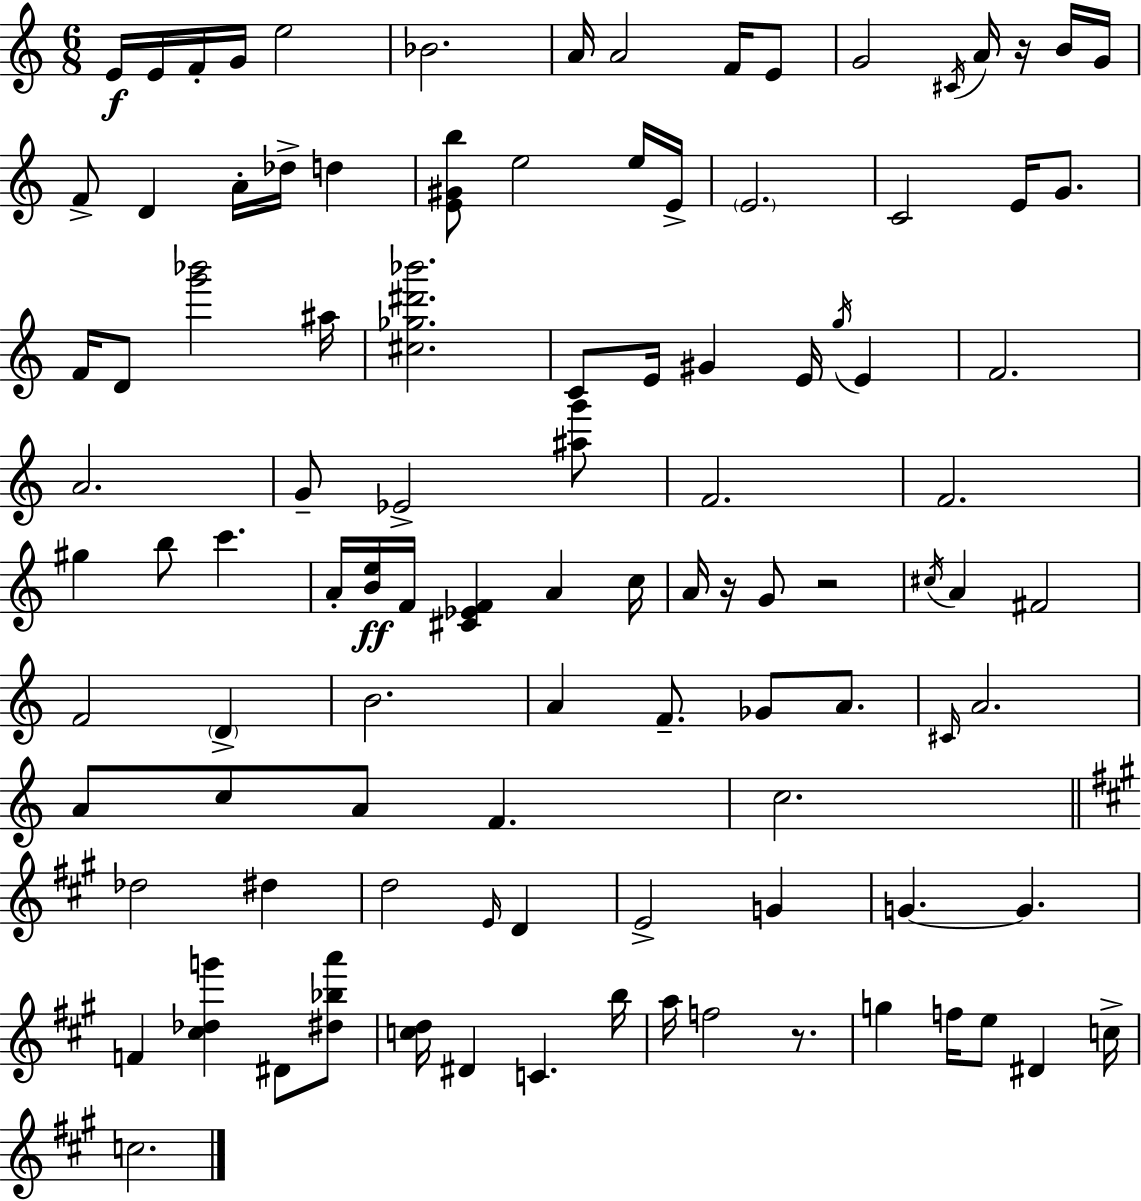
X:1
T:
M:6/8
L:1/8
K:Am
!f!E/2 E/2 .F/2 G/2 e4 | _B6 | A/2 A4 F/2 E | G4 {/^C/2} A/2 z/2 B/2 G/2 |
!accent!F D2 .A/2 !accent!_d/2 =d2 | [E^Gb] e4 e/2 !accent!E/2 | E6 | C4 E/2 G3/2 |
F/2 D [g'_b']4 ^a/2 | [^c_g^d'_b']6 | C E/2 ^G2 E/2 {/=g/2} E2 | F6 |
A6 | !tenuto!G !accent!_E4 [^ag'] | F6 | F6 |
^g2 b c'3 | .A/2 !ff![Be]/2 F/2 [^C_EF]2 A2 =c/2 | A/2 z/2 G z4 | {/^c/2} A2 ^F4 |
F4 !accent!D2 | B6 | A2 !tenuto!F3/2 _G A3/2 | {^C/2} A6 |
A c A F3 | c6 ||
K:A
_d4 ^d2 | d4 {E/2} D2 | !accent!E4 =G2 | =G3- =G3 |
=F2 [c_d=g']2 ^D [^d_ba'] | [=cd]/2 ^D2 =C3 b/2 | a/2 =f4 z3/2 | =g2 =f/2 e ^D2 !accent!=c/2 |
=c6 |]